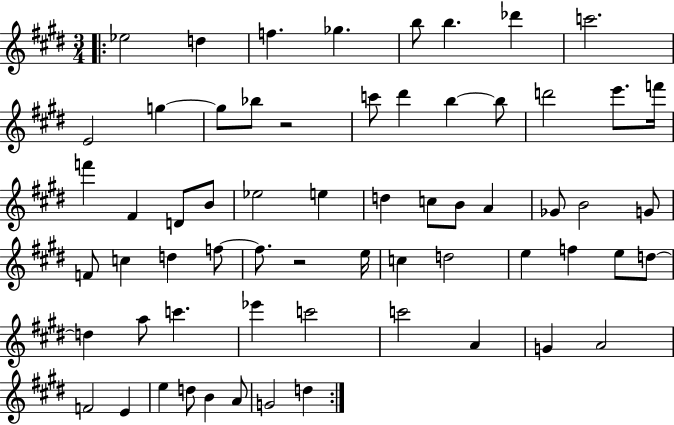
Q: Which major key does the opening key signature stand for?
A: E major